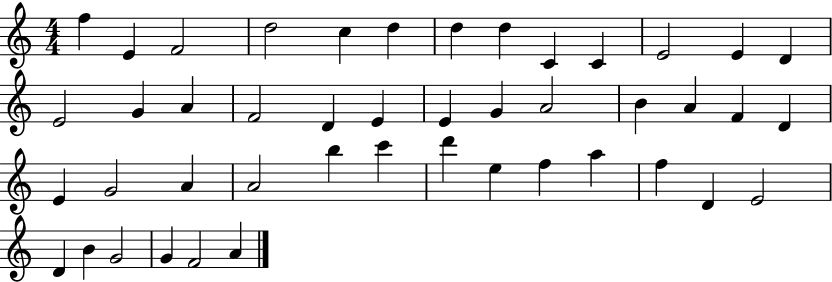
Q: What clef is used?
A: treble